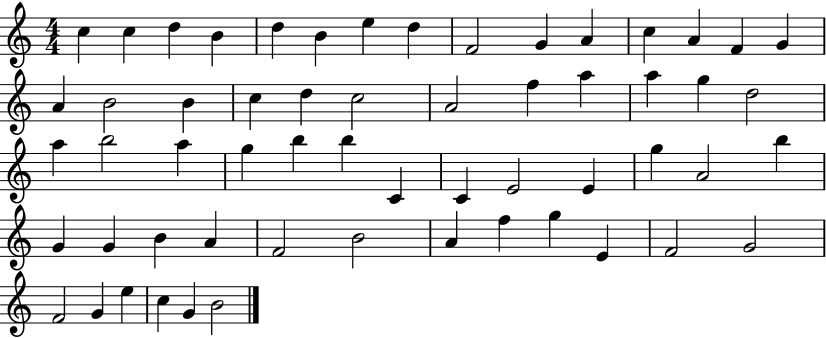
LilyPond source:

{
  \clef treble
  \numericTimeSignature
  \time 4/4
  \key c \major
  c''4 c''4 d''4 b'4 | d''4 b'4 e''4 d''4 | f'2 g'4 a'4 | c''4 a'4 f'4 g'4 | \break a'4 b'2 b'4 | c''4 d''4 c''2 | a'2 f''4 a''4 | a''4 g''4 d''2 | \break a''4 b''2 a''4 | g''4 b''4 b''4 c'4 | c'4 e'2 e'4 | g''4 a'2 b''4 | \break g'4 g'4 b'4 a'4 | f'2 b'2 | a'4 f''4 g''4 e'4 | f'2 g'2 | \break f'2 g'4 e''4 | c''4 g'4 b'2 | \bar "|."
}